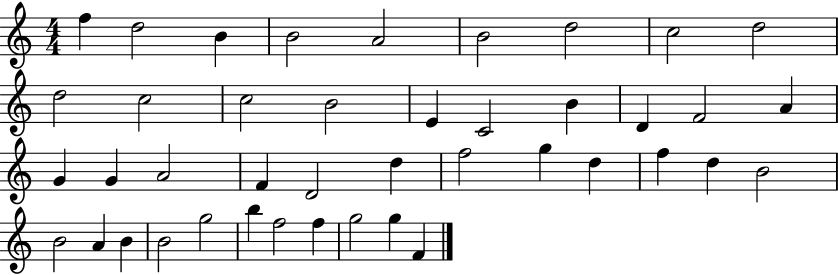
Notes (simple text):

F5/q D5/h B4/q B4/h A4/h B4/h D5/h C5/h D5/h D5/h C5/h C5/h B4/h E4/q C4/h B4/q D4/q F4/h A4/q G4/q G4/q A4/h F4/q D4/h D5/q F5/h G5/q D5/q F5/q D5/q B4/h B4/h A4/q B4/q B4/h G5/h B5/q F5/h F5/q G5/h G5/q F4/q